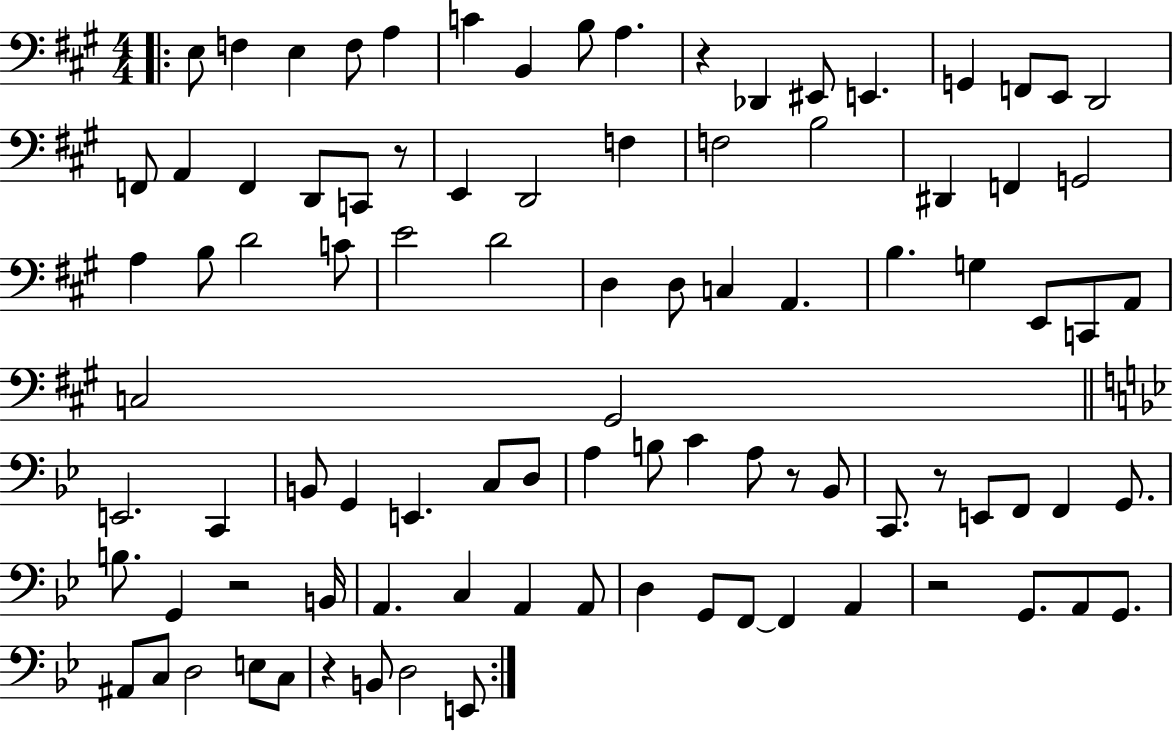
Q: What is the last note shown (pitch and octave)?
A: E2